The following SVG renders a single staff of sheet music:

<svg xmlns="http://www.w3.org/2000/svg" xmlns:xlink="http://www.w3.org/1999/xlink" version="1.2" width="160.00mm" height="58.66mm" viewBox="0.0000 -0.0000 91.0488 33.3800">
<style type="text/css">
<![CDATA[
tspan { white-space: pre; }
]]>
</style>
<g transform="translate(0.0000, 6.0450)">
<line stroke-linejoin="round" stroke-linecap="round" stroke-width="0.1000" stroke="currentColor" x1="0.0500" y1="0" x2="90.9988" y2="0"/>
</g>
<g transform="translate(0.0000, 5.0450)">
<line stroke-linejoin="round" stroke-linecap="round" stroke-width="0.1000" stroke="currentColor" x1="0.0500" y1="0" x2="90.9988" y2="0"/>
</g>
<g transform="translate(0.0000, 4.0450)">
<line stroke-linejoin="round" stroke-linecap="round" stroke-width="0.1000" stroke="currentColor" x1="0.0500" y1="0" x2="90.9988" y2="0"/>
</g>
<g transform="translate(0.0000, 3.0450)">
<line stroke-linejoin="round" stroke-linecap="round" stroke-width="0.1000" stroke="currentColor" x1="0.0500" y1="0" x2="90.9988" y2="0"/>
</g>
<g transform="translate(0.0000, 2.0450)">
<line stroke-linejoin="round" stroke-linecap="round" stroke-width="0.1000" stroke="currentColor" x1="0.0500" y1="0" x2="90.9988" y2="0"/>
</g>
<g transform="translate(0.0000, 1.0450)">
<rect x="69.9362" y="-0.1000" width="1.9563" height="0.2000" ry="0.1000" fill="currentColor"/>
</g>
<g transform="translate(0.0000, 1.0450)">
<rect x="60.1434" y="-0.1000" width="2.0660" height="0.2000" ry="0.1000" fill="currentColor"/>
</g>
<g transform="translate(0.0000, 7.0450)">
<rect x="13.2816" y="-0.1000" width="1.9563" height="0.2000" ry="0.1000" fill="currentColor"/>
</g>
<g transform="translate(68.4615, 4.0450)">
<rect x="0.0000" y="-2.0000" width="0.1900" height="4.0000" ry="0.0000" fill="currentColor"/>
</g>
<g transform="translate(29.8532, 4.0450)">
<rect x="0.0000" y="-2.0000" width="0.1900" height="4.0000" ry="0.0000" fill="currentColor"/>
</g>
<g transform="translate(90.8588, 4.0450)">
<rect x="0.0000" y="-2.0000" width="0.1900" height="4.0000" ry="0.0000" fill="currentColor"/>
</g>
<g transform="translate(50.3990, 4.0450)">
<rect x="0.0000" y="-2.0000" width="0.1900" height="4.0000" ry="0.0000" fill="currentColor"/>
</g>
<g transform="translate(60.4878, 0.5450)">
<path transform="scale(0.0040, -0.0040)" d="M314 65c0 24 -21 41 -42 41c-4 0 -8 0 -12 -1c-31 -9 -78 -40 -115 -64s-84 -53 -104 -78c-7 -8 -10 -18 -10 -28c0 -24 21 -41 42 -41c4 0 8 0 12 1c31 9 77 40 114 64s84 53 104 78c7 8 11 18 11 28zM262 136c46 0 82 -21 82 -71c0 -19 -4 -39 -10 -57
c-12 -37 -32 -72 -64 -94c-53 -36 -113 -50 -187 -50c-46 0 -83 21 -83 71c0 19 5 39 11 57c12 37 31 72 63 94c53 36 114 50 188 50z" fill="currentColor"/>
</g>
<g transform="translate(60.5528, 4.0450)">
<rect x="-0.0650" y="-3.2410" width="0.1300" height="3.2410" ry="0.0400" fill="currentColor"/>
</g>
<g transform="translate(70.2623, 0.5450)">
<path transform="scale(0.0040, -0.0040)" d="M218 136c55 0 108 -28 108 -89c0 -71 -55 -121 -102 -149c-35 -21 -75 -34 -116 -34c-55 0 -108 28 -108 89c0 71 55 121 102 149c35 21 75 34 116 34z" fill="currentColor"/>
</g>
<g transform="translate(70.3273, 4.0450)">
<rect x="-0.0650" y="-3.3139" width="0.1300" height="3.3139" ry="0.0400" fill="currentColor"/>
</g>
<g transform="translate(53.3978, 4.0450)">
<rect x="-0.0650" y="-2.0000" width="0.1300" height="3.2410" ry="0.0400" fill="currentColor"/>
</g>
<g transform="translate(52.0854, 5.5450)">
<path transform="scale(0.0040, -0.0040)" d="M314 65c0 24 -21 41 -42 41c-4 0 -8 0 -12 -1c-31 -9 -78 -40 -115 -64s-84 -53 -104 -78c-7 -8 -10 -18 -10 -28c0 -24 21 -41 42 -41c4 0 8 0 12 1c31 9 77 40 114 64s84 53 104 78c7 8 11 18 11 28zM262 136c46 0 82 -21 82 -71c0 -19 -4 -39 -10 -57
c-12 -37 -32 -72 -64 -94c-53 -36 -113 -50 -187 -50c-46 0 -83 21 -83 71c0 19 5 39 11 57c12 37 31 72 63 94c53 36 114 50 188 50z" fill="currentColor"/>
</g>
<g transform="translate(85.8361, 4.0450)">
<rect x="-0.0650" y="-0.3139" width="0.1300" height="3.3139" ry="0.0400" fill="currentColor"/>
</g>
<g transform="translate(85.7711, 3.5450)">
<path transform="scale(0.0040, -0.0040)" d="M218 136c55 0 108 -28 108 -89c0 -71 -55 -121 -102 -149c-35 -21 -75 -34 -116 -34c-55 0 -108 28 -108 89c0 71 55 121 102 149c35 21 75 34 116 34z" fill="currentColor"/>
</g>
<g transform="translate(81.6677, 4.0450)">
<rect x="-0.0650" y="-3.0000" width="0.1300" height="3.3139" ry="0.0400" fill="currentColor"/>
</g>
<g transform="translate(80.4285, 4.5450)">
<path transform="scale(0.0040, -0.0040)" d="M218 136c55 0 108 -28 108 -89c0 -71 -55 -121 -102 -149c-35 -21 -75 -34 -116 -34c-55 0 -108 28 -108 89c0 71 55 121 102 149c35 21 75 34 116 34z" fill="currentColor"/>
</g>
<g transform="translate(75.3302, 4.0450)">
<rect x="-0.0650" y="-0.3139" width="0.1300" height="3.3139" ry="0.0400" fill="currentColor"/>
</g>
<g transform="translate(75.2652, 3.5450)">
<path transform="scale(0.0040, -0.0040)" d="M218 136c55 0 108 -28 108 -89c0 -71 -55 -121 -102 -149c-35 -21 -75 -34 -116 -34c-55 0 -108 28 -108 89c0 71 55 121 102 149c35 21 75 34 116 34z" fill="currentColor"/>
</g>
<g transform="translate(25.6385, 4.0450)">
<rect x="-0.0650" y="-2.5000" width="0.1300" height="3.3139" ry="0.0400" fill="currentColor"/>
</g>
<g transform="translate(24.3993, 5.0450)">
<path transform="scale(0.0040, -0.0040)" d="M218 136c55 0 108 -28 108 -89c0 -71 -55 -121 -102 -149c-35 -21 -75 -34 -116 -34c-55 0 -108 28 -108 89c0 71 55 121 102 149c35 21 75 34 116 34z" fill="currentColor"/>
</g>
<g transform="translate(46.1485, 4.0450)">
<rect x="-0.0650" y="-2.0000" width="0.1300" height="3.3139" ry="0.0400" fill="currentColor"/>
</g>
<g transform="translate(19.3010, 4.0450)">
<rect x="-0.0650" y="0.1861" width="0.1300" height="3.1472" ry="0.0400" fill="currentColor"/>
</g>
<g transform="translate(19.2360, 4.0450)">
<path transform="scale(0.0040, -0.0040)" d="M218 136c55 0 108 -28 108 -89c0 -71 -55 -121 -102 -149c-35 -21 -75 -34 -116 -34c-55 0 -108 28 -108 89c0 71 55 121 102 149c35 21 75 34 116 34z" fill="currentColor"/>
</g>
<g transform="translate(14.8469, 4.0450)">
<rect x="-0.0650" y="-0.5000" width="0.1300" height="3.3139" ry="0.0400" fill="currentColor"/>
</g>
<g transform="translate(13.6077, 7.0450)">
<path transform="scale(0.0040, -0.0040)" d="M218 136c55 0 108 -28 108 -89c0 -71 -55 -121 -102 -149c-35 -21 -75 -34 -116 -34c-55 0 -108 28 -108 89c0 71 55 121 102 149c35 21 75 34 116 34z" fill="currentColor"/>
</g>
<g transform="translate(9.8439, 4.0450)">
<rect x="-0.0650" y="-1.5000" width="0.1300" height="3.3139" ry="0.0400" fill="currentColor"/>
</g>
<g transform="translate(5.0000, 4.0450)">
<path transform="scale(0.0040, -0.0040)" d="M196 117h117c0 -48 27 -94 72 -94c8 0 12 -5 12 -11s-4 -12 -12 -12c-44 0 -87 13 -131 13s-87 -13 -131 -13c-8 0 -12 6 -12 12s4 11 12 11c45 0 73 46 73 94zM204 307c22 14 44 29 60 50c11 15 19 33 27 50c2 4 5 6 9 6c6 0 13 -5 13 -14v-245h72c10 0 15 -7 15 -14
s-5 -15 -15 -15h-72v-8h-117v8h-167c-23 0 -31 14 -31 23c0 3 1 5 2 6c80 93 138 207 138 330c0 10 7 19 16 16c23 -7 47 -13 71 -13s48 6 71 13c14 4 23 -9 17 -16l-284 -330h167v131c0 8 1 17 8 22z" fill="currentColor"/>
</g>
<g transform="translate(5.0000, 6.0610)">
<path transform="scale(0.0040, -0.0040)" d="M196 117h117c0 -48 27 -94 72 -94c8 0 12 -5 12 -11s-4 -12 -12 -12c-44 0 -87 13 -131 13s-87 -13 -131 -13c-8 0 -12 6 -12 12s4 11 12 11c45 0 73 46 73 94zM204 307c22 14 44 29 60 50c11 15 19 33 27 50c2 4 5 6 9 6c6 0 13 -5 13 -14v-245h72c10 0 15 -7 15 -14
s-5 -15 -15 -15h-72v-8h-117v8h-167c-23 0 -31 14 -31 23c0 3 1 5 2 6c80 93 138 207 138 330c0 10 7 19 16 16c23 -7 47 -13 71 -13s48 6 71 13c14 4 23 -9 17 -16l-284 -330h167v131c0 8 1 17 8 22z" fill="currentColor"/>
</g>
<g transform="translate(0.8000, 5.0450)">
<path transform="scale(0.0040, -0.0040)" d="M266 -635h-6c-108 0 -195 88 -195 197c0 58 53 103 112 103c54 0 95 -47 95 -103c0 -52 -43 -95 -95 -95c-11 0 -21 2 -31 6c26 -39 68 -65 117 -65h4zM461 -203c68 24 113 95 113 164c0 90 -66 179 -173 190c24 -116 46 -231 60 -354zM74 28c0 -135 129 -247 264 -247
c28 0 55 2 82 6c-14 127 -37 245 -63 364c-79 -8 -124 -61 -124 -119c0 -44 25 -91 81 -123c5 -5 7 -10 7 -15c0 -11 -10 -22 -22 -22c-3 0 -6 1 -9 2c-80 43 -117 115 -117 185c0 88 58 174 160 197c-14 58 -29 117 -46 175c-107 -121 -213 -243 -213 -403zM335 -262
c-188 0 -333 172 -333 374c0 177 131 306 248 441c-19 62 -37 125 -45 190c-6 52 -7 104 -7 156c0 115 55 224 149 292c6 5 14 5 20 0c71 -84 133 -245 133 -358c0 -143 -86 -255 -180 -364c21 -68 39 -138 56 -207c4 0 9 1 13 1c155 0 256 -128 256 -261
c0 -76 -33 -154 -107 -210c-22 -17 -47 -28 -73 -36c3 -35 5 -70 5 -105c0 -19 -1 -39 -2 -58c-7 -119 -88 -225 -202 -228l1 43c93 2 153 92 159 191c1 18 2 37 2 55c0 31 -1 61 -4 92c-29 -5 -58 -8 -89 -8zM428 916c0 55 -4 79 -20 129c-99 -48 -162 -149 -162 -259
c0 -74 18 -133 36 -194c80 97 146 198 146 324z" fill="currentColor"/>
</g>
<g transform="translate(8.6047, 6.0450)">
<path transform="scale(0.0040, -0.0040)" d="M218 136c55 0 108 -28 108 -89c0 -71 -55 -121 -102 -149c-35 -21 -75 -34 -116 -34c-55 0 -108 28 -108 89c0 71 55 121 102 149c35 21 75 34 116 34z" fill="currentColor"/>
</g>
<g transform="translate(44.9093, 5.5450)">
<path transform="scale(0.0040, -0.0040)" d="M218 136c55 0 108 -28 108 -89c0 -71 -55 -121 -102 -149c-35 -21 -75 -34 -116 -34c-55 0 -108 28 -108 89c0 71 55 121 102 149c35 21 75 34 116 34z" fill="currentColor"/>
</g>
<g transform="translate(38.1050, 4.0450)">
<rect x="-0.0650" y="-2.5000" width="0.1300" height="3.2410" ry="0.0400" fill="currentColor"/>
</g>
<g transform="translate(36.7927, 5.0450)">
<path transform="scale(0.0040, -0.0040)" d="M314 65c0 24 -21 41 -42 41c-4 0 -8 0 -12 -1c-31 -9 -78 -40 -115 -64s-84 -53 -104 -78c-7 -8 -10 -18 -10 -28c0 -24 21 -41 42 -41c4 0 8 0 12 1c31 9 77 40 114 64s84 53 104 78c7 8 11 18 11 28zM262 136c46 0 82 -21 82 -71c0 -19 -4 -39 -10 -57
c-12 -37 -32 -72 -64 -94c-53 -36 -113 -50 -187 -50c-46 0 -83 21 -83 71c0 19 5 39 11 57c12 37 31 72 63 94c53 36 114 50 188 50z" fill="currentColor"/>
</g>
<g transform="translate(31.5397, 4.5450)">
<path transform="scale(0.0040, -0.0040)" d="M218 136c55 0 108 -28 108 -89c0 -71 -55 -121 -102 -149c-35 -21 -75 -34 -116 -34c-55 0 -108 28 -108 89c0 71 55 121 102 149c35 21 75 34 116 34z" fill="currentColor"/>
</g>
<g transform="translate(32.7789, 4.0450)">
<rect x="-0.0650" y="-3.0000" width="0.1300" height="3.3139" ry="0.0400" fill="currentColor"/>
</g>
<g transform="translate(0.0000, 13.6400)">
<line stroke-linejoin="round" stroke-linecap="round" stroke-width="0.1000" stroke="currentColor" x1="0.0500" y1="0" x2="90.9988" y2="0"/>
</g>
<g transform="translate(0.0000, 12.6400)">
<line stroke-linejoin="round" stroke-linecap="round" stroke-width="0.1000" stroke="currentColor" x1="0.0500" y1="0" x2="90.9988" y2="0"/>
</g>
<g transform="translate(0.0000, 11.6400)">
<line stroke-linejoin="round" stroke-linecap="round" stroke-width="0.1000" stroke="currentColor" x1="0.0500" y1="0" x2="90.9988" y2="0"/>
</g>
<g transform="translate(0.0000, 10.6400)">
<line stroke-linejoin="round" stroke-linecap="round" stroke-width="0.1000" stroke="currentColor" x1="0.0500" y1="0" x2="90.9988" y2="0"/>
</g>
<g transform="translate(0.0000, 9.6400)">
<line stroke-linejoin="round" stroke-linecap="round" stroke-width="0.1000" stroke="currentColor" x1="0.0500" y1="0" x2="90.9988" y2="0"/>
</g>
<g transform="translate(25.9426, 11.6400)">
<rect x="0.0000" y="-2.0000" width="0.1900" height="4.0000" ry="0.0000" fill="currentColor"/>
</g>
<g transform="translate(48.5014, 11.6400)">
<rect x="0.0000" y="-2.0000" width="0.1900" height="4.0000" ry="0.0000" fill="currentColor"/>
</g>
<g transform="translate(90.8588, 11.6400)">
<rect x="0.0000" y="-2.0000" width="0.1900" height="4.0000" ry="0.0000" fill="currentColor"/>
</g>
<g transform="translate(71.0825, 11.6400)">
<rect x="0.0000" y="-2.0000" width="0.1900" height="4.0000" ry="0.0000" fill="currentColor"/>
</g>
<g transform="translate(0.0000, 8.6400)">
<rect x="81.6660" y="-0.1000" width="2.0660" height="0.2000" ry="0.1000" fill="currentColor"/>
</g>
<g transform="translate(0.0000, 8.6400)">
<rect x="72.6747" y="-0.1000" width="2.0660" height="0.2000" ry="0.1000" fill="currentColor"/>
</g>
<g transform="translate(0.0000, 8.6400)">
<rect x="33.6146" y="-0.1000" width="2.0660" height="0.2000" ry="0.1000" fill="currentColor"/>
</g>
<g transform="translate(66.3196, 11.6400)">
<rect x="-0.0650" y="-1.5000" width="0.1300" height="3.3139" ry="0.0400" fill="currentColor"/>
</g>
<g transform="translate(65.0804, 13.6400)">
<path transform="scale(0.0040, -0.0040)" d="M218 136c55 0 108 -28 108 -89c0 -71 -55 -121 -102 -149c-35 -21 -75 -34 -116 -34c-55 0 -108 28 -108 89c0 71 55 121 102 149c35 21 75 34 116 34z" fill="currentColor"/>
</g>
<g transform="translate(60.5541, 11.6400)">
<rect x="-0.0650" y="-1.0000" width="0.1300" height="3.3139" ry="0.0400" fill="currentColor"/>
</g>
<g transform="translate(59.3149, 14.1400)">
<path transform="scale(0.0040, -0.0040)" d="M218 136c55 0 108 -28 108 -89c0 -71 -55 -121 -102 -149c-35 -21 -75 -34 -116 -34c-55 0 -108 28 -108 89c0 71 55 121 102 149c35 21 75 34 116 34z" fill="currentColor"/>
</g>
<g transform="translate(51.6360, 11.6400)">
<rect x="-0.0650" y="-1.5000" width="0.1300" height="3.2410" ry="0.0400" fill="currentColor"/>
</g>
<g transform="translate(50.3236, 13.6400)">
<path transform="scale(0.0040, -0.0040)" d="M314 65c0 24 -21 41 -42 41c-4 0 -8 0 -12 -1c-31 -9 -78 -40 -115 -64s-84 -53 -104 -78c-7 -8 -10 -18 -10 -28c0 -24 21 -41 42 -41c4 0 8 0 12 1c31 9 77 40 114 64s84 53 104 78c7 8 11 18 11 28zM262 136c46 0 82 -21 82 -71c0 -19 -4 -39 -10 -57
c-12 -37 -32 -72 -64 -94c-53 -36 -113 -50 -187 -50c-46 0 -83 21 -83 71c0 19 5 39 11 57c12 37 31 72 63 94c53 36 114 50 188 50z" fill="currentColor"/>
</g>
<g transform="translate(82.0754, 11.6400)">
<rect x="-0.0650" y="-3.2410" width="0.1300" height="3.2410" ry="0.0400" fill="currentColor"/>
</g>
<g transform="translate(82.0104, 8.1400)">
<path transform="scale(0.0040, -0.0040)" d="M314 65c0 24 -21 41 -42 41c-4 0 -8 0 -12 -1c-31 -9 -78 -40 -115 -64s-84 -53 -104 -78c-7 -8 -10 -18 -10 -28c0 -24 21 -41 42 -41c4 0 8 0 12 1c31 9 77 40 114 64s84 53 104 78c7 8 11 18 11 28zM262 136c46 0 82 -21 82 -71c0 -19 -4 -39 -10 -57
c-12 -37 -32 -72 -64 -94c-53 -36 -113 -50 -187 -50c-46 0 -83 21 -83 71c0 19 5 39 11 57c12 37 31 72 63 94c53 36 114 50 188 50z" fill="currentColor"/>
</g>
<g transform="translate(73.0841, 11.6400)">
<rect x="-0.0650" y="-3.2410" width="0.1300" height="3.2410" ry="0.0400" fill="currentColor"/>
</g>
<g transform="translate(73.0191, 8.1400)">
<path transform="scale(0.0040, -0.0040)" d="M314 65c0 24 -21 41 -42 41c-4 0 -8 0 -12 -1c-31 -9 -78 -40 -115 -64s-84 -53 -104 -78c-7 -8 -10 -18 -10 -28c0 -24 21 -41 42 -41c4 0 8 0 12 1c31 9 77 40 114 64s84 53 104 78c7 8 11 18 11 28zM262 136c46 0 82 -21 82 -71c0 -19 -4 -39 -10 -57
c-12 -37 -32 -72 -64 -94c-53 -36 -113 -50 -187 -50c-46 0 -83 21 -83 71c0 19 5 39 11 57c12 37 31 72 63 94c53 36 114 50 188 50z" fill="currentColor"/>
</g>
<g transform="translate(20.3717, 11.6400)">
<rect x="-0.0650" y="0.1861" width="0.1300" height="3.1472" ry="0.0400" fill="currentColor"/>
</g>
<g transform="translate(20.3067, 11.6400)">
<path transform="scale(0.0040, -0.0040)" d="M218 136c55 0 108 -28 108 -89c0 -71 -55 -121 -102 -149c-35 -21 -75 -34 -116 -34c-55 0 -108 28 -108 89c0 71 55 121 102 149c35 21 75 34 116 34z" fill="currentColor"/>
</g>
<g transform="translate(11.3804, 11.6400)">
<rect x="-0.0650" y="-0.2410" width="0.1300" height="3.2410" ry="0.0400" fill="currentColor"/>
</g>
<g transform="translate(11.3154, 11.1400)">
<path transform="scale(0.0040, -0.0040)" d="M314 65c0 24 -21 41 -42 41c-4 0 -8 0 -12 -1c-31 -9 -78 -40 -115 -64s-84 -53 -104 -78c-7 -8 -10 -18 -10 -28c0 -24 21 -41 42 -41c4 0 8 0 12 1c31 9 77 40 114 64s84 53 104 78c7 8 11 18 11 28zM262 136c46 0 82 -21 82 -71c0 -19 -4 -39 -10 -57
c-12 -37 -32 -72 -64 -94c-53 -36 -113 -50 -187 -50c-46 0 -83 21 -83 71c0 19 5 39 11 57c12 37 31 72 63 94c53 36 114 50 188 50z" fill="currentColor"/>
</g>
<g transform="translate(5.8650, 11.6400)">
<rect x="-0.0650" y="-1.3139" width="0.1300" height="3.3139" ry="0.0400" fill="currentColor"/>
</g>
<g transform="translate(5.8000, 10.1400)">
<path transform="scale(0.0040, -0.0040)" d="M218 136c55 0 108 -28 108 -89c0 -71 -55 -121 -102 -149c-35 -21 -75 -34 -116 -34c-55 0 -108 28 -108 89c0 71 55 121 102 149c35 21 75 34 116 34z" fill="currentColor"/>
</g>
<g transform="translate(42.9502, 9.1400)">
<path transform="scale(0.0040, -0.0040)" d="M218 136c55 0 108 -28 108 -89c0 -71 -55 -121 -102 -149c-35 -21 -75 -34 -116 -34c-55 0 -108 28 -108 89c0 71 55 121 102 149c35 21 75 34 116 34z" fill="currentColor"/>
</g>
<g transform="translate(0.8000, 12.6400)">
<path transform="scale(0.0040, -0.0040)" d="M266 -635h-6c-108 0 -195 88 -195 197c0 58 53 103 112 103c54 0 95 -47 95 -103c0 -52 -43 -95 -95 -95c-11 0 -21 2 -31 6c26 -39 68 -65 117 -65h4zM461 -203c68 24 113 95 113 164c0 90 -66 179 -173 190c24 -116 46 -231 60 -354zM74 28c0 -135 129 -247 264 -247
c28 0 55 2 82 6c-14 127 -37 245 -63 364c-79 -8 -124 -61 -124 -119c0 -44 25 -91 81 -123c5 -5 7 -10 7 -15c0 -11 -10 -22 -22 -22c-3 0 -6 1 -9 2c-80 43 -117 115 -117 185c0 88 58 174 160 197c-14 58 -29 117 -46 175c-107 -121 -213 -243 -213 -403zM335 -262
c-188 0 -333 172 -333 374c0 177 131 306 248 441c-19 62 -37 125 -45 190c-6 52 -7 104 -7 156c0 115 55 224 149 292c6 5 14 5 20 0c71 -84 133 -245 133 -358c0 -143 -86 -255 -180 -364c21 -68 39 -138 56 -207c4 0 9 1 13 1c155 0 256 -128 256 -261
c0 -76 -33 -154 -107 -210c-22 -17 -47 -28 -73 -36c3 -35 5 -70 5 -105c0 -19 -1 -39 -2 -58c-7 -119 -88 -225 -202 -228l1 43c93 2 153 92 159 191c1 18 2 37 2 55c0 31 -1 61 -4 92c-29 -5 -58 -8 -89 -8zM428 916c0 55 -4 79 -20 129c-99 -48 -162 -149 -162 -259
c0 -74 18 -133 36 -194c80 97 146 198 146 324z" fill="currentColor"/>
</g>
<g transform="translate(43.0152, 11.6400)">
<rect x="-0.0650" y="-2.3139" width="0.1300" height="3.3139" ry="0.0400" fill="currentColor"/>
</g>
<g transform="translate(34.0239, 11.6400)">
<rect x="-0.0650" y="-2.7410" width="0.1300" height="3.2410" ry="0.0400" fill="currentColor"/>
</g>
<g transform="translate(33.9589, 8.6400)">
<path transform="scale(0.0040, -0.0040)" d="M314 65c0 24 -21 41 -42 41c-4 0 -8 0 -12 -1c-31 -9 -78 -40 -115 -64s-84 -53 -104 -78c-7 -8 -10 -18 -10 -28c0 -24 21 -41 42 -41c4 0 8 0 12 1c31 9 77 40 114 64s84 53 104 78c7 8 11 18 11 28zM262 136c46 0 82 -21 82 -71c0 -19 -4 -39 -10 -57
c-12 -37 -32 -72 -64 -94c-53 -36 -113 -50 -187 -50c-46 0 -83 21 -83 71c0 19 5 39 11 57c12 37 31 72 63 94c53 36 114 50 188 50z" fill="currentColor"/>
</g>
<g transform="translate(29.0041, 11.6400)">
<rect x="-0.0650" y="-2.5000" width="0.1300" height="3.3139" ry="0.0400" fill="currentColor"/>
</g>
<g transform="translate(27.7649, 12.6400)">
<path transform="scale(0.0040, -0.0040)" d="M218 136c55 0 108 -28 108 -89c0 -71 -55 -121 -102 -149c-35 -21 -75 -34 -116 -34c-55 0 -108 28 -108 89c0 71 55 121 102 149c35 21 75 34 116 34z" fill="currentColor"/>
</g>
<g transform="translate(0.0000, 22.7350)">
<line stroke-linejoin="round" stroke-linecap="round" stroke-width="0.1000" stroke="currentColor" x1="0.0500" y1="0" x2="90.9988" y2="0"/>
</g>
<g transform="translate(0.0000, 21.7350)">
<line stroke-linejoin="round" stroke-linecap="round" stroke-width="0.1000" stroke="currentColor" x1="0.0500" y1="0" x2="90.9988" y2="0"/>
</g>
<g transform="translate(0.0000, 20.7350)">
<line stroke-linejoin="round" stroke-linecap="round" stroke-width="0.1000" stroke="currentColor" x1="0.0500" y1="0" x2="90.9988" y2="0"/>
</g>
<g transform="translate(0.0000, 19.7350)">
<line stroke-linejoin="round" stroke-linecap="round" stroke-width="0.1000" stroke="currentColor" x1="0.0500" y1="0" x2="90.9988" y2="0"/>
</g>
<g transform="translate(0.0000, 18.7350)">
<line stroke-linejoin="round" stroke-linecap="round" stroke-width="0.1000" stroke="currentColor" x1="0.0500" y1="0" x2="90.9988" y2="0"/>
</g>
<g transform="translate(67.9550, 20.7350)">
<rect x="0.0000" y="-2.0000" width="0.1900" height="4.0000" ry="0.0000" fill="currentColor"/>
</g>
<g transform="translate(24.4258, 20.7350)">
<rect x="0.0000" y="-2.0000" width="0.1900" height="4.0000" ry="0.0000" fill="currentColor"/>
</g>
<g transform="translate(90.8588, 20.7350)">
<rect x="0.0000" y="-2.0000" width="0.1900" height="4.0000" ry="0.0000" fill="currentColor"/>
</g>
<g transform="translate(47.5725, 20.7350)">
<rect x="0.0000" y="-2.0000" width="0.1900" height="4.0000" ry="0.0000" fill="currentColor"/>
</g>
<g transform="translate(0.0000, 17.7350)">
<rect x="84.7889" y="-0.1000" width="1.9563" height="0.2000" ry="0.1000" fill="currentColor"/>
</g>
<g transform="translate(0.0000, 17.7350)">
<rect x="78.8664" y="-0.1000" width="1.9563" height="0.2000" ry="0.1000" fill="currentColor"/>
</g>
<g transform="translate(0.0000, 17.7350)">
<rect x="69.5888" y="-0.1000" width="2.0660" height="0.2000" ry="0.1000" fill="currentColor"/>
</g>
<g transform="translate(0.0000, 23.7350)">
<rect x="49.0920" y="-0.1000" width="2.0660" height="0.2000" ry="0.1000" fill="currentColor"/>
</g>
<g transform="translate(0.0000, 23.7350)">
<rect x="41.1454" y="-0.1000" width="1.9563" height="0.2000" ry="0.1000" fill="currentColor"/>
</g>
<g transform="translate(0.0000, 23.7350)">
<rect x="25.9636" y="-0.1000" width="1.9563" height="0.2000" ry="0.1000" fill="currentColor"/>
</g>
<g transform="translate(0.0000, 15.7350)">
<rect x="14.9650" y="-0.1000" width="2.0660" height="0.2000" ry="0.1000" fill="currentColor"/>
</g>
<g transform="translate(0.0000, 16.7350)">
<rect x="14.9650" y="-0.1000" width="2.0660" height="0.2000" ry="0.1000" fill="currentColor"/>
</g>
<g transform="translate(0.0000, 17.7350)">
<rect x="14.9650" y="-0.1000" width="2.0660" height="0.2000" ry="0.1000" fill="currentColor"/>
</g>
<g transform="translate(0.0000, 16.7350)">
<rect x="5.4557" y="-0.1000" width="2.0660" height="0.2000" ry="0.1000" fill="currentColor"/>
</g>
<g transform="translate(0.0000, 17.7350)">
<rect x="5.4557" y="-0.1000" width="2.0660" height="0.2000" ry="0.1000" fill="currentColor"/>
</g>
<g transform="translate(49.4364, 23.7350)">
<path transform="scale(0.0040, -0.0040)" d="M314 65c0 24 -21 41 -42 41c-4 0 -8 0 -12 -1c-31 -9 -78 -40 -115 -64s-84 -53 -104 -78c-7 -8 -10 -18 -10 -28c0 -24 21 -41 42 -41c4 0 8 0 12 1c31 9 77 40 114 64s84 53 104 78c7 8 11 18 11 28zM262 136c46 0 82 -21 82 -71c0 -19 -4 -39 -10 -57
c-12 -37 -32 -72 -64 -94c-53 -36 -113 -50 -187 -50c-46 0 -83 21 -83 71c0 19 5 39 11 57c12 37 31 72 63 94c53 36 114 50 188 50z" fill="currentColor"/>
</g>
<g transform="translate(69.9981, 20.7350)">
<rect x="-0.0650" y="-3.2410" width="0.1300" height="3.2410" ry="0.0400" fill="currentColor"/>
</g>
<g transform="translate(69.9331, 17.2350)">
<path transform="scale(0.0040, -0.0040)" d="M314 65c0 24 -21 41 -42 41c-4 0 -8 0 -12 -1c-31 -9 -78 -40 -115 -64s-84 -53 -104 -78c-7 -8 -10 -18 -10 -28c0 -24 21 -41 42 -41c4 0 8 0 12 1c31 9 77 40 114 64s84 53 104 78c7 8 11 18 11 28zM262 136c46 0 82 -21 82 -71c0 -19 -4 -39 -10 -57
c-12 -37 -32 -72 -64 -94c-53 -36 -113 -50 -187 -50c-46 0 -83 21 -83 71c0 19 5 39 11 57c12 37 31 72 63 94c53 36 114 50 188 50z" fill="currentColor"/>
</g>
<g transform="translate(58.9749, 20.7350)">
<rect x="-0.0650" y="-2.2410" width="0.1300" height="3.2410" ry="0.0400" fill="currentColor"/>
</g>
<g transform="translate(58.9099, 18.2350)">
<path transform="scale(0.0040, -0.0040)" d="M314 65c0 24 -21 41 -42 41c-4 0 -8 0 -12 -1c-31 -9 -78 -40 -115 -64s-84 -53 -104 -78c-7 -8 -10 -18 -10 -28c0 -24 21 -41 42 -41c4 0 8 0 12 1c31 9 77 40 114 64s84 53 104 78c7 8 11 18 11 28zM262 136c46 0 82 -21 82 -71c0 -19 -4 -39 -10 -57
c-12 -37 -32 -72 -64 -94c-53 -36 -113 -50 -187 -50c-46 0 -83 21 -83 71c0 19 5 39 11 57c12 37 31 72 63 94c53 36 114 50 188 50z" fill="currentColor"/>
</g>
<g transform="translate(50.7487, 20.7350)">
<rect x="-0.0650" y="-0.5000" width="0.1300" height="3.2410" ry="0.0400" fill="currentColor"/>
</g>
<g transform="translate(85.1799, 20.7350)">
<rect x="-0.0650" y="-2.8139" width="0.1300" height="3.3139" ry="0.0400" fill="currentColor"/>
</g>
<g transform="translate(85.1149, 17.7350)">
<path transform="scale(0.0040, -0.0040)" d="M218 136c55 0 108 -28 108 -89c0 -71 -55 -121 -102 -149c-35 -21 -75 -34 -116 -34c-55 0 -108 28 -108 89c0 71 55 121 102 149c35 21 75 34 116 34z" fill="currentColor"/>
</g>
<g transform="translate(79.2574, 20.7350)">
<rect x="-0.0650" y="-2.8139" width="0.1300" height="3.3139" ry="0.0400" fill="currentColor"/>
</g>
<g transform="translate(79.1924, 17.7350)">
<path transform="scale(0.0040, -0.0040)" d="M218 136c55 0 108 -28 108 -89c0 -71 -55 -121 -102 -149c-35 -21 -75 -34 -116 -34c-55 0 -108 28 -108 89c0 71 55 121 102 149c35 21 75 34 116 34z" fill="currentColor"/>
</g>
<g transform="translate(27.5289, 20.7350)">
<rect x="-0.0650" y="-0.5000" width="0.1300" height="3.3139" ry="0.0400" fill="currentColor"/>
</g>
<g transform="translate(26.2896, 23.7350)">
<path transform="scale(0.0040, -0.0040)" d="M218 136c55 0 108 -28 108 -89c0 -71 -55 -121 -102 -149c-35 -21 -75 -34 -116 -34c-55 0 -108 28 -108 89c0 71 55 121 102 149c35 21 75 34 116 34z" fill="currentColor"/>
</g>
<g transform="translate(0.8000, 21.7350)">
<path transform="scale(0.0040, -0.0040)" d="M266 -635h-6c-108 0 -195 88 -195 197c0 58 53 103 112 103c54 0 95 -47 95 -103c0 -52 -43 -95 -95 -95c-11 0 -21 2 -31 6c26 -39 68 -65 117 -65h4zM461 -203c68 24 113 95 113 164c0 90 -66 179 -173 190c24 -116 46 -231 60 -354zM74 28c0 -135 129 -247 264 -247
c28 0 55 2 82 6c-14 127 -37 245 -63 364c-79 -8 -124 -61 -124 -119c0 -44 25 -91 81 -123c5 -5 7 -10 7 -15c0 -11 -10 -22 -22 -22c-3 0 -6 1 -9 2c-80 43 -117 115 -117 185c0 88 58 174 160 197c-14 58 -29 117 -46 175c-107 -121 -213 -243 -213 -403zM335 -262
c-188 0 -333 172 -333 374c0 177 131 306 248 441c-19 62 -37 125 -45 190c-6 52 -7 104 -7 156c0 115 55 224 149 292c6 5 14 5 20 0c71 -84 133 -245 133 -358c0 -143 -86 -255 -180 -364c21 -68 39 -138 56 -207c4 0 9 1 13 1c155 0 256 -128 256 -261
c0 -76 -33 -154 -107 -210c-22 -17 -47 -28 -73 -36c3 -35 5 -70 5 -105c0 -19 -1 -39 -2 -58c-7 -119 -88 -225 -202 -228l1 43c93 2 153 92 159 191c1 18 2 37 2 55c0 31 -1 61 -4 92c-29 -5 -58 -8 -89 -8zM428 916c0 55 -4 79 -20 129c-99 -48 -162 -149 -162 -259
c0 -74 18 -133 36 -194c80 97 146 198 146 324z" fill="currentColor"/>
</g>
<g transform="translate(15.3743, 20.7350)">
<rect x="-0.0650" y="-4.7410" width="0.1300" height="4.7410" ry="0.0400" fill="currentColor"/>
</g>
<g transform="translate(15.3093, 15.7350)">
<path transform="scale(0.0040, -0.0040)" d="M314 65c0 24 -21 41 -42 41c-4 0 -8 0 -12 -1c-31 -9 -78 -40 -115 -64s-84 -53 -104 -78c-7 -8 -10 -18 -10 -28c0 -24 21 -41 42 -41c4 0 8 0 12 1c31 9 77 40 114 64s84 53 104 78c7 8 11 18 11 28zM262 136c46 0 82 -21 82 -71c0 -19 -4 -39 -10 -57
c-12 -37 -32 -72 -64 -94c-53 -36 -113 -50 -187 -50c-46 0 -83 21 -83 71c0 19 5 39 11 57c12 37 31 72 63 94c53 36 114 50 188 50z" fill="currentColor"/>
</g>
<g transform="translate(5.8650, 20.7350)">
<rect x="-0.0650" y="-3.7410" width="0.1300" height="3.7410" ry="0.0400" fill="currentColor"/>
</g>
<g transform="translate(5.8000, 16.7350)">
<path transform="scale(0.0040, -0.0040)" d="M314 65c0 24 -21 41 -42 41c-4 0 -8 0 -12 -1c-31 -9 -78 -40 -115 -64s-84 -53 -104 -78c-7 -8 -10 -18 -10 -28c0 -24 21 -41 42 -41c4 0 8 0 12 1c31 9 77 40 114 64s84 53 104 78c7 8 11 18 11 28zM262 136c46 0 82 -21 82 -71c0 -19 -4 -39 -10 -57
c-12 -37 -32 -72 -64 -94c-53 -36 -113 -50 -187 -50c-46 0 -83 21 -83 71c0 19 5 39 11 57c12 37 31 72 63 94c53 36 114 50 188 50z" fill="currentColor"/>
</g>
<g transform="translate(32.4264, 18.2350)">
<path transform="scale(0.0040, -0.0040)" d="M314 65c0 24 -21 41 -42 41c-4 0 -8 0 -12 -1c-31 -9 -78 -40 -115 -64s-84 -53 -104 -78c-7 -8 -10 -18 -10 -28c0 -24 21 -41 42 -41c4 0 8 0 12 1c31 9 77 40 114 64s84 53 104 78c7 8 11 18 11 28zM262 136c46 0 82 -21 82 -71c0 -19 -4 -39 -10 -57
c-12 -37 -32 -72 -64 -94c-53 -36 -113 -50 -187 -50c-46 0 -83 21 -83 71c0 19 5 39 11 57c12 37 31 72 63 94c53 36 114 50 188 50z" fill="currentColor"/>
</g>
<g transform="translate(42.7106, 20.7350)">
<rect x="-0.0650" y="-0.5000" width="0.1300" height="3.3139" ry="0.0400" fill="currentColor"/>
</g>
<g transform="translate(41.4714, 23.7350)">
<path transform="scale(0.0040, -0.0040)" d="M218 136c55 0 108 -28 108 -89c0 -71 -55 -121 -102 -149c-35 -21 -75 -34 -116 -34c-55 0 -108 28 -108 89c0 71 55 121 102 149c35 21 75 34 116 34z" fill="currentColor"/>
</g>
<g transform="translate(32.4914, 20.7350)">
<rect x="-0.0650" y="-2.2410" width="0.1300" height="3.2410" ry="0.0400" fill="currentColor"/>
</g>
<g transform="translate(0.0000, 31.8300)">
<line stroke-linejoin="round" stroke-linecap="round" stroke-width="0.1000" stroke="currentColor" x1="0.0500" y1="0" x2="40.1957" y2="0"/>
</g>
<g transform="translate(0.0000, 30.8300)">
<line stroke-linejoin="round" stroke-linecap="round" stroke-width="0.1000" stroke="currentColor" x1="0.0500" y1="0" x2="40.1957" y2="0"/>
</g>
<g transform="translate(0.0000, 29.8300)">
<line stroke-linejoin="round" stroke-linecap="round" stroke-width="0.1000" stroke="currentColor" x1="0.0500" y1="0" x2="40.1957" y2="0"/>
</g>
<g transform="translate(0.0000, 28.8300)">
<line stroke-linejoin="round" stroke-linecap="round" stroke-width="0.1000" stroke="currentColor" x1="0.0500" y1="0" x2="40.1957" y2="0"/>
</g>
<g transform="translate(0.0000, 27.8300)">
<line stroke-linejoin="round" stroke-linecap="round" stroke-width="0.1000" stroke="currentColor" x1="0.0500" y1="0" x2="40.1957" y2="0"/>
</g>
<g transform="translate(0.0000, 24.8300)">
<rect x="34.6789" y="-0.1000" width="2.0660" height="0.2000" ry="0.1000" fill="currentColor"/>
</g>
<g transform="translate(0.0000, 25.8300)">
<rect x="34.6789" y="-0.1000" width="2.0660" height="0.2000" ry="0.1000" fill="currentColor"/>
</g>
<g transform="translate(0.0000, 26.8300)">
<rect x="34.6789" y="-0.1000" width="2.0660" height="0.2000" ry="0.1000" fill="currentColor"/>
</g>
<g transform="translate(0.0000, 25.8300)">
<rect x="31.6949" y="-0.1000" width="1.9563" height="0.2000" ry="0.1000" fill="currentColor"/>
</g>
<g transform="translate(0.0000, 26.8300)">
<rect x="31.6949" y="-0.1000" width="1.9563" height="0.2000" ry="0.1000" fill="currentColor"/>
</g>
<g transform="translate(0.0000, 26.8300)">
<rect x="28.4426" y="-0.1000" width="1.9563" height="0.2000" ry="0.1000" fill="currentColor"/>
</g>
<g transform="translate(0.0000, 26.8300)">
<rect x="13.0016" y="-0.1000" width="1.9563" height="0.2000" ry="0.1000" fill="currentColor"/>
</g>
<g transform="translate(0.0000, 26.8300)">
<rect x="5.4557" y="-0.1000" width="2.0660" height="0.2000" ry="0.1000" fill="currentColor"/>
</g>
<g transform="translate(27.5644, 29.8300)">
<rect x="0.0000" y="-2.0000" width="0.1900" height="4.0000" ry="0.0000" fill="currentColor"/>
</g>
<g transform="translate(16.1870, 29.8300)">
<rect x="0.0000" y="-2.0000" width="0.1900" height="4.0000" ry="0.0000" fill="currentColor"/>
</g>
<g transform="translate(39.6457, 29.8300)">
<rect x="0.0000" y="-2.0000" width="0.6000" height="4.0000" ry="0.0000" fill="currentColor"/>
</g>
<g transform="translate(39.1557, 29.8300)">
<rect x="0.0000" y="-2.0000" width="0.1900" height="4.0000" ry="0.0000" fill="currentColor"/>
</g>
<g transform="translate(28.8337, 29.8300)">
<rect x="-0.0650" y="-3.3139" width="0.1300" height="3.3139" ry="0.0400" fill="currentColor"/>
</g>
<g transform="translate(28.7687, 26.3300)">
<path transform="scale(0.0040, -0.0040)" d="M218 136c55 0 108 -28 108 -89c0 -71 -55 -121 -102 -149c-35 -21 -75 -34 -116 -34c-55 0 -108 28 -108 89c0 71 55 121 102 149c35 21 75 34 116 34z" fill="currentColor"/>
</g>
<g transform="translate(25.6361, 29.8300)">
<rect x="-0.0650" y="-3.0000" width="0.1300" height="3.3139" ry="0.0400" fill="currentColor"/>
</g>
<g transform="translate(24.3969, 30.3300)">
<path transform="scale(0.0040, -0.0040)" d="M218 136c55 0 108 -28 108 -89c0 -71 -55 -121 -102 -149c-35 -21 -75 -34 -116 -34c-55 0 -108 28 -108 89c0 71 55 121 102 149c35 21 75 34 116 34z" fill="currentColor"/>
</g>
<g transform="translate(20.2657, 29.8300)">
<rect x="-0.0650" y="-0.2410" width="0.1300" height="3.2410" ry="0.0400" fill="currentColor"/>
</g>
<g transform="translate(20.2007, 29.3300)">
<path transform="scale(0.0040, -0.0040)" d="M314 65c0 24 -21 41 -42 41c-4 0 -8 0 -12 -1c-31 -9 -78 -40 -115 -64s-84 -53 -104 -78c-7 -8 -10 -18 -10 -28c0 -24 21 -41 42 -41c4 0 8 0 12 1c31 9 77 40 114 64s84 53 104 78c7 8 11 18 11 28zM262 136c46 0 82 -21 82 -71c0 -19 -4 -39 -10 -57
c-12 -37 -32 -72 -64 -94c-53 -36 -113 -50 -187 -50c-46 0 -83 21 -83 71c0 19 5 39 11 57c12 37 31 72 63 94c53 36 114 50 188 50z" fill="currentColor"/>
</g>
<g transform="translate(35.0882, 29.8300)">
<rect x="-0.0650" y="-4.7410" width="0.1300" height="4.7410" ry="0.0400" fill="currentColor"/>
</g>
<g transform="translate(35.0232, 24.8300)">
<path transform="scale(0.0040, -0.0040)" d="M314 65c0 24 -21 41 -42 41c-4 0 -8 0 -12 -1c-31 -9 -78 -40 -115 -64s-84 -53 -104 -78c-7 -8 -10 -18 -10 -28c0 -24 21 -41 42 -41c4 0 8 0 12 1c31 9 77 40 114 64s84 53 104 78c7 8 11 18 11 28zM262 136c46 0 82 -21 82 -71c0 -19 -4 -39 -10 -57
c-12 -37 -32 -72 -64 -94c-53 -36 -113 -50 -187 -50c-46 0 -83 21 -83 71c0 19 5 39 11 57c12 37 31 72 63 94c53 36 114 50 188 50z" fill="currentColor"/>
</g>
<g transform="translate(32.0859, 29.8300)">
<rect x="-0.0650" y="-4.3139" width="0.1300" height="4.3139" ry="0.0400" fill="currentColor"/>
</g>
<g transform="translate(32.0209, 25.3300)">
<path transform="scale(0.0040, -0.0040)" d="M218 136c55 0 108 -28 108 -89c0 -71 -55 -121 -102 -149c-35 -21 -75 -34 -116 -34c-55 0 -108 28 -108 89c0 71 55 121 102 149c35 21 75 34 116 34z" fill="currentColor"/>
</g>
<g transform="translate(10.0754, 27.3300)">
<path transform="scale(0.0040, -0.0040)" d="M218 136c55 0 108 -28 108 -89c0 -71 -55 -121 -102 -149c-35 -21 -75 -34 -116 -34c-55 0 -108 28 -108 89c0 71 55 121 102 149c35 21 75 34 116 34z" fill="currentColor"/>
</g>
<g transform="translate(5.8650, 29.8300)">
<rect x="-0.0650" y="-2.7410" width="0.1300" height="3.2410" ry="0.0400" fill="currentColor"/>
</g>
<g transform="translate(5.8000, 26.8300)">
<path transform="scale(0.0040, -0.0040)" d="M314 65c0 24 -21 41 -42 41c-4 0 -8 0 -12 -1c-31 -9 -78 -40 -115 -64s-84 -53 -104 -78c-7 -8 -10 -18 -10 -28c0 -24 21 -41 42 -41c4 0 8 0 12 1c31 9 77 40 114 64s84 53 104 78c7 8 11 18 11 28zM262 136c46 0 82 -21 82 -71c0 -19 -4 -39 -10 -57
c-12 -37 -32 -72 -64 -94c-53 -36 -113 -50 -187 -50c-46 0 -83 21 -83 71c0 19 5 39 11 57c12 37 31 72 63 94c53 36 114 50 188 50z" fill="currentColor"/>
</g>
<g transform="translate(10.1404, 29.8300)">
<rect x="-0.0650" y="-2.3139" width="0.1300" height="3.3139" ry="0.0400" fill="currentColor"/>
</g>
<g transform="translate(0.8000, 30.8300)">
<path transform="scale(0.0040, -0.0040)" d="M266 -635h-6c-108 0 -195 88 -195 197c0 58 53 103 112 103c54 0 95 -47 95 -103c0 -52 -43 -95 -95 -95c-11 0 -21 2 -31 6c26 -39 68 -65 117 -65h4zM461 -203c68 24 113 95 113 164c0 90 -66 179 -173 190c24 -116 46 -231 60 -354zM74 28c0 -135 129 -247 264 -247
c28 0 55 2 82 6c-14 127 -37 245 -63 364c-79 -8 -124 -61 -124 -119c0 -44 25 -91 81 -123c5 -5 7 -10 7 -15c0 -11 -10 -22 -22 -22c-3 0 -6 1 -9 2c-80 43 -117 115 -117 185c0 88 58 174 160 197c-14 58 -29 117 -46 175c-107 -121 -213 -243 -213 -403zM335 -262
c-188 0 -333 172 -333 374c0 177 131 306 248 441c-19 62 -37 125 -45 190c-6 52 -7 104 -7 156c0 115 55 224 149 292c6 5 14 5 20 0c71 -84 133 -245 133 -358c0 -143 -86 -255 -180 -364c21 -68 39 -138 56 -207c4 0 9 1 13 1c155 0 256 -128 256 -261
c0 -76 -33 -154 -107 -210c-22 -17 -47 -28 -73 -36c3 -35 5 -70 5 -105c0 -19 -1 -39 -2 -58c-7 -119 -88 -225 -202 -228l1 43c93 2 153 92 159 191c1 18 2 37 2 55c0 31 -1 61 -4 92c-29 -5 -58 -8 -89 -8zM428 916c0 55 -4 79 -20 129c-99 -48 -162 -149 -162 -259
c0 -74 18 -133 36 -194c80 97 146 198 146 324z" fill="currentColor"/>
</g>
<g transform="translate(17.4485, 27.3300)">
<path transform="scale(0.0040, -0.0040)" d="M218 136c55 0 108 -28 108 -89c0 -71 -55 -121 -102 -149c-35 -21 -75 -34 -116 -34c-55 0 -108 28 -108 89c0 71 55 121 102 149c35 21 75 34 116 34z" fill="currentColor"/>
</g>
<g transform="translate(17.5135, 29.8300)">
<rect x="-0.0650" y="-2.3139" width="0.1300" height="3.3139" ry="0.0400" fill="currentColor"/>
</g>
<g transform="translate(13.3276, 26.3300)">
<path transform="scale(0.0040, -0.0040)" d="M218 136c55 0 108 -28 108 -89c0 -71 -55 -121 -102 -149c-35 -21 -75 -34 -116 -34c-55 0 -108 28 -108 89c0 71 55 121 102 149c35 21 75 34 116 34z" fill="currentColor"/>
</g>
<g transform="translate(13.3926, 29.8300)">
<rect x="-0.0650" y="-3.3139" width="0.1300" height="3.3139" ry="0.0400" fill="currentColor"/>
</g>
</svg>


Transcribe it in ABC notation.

X:1
T:
M:4/4
L:1/8
K:C
E2 C2 B2 G2 | A2 G4 F2 | F4 b4 | b2 c2 A2 c2 |
e2 c4 B2 | G2 a4 g2 | E4 D2 E2 | b4 b4 |
c'4 e'4 | C2 g4 C2 | C4 g4 | b4 a2 a2 |
a4 g2 b2 | g2 c4 A2 | b2 d'2 e'4 |]